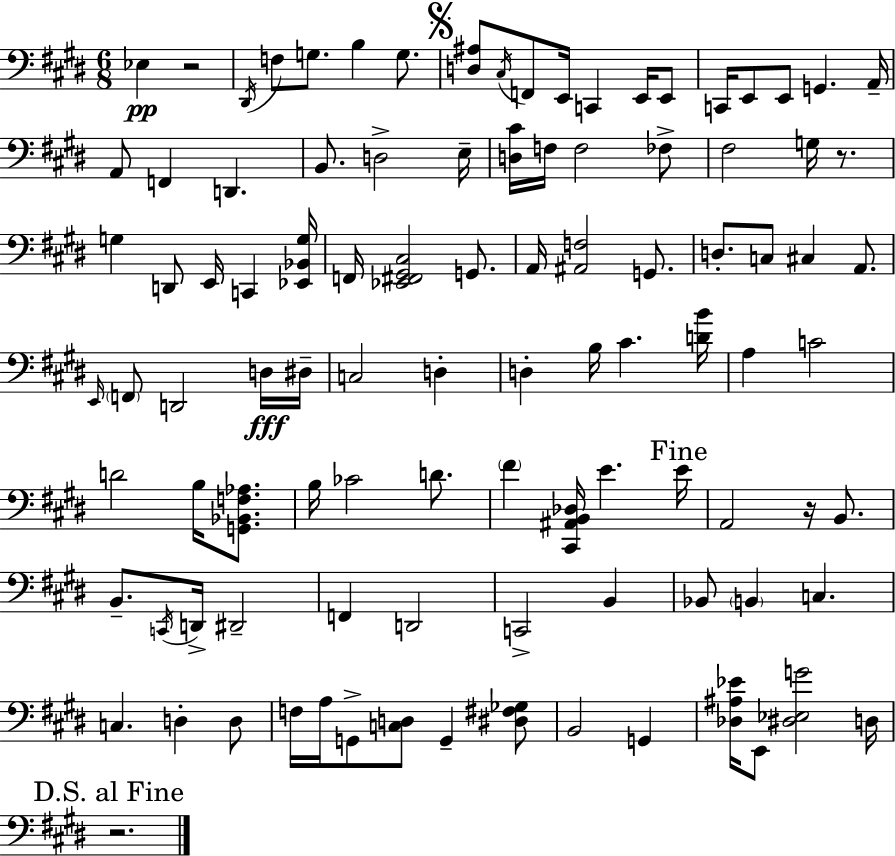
X:1
T:
M:6/8
L:1/8
K:E clef=bass
!pp!_E,2 z4 | {/D,,/2} =F, =G,3/2 B,2 =G,3/2 !segno!| [=D,^A,] {/C,/2} =F,, E,,/2 =C,,2 E,,/2 E,, | =C,,/2 E,, E,, =G,,3 !tenuto!A,,/2 |
A,, =F,,2 =D,,3 | B,,3/2 !accent!=D,4 !tenuto!E,/2 | [=D,C]/2 =F,/2 =F,4 !accent!_F, | F,4 =G,/2 z3/2 |
=G,2 =D,, E,,/2 =C,,2 [_E,,_B,,=G,]/2 | =F,,/2 [_E,,^F,,G,,C,]4 =G,,3/2 | A,,/2 [^A,,=F,]4 =G,,3/2 | .=D,3/2 =C, ^C,2 A,,3/2 |
{E,,/2} =F,, =D,,4 !fff!=D,/2 !tenuto!^D,/2 | =C,4 .=D,2 | .=D,2 B,/2 C3 [=DB]/2 | A,2 =C4 |
=D4 B,/2 [=G,,_B,,=F,_A,]3/2 | B,/2 _C4 =D3/2 | F2 [C,,^A,,B,,_D,]/2 E3 E/2 "^Fine"| A,,4 z/2 B,,3/2 |
!tenuto!B,,3/2 {/=C,,/2} !accent!=D,,/2 !tenuto!^D,,4 | =F,,2 =D,,4 | !accent!=C,,4 B,,2 | _B,, =B,,2 =C,3 |
=C,3 .=D,2 =D, | =F,/2 A,/2 !accent!=G,, [=C,=D,] !tenuto!=G,,2 [^D,^F,_G,] | B,,4 =G,,2 | [_D,^A,_E]/2 =E,, [^D,_E,=G]4 =D,/2 |
z6 "^D.S. al Fine"|]